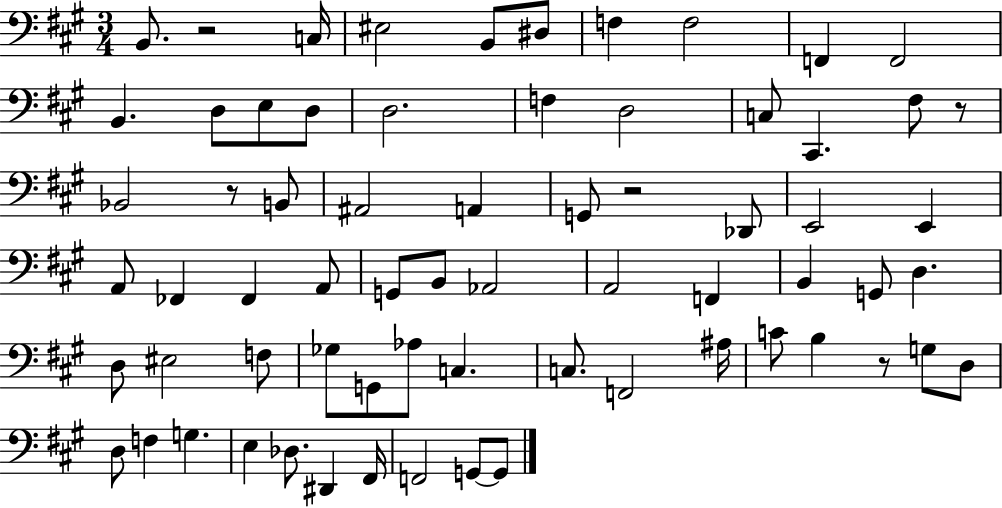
{
  \clef bass
  \numericTimeSignature
  \time 3/4
  \key a \major
  b,8. r2 c16 | eis2 b,8 dis8 | f4 f2 | f,4 f,2 | \break b,4. d8 e8 d8 | d2. | f4 d2 | c8 cis,4. fis8 r8 | \break bes,2 r8 b,8 | ais,2 a,4 | g,8 r2 des,8 | e,2 e,4 | \break a,8 fes,4 fes,4 a,8 | g,8 b,8 aes,2 | a,2 f,4 | b,4 g,8 d4. | \break d8 eis2 f8 | ges8 g,8 aes8 c4. | c8. f,2 ais16 | c'8 b4 r8 g8 d8 | \break d8 f4 g4. | e4 des8. dis,4 fis,16 | f,2 g,8~ g,8 | \bar "|."
}